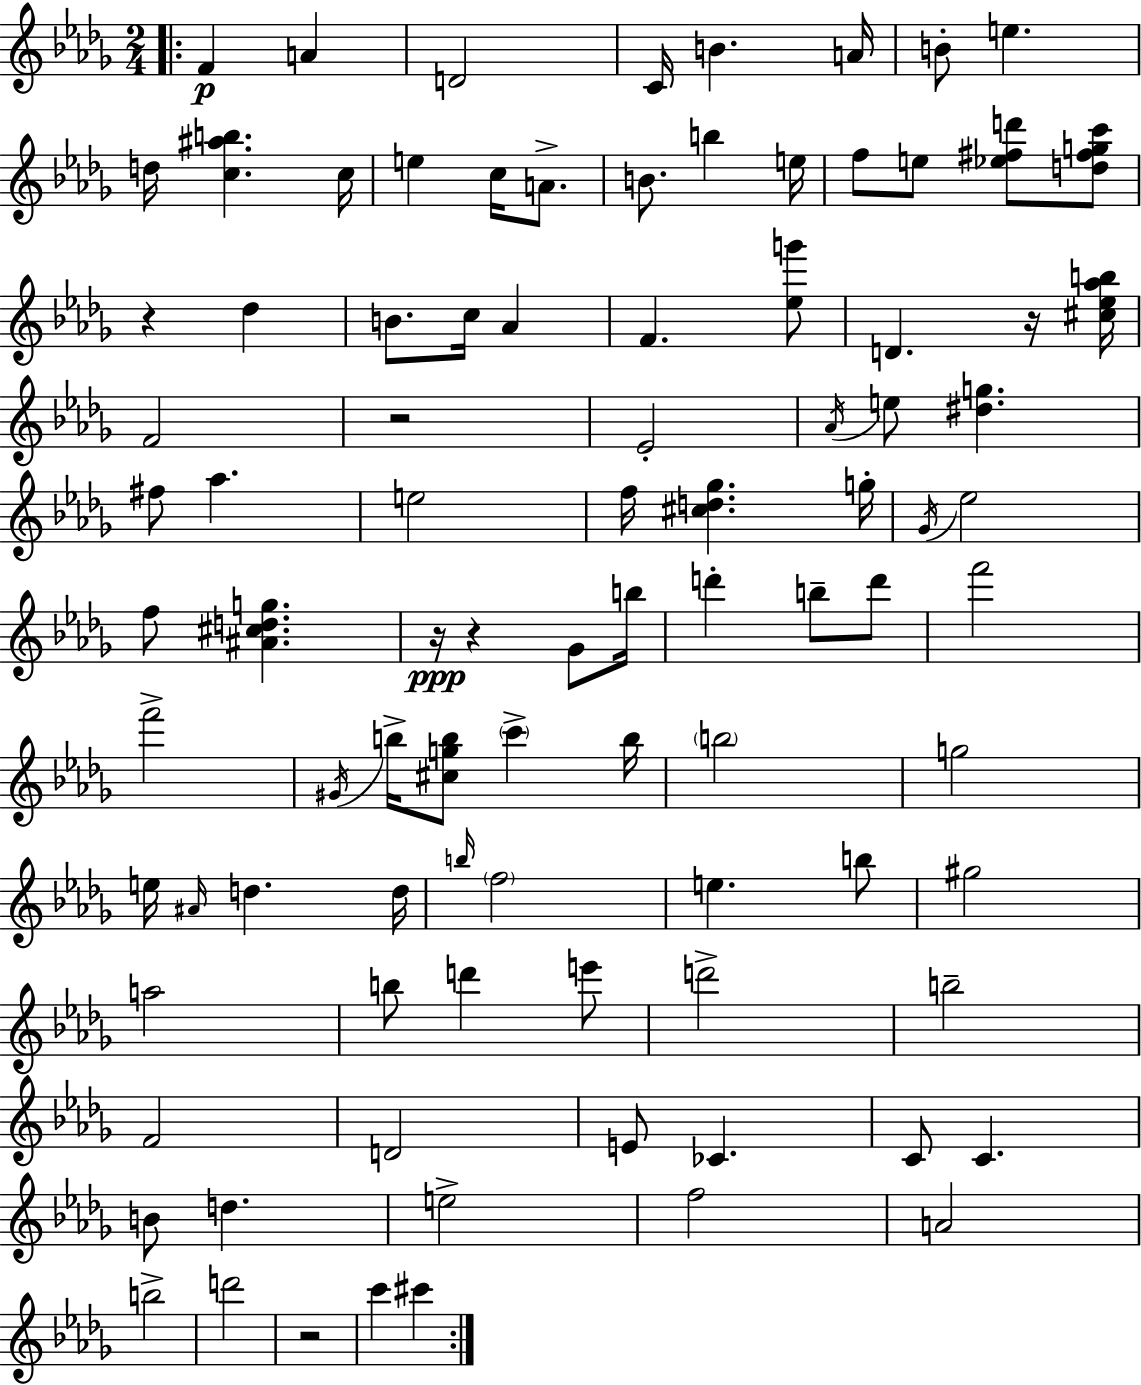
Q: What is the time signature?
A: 2/4